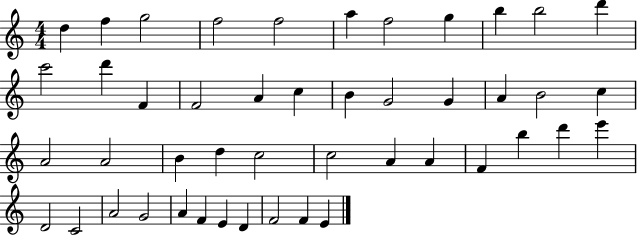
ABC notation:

X:1
T:
M:4/4
L:1/8
K:C
d2 f2 g4 | f4 f4 | a2 f4 g2 | b2 b4 d'2 |
c'4 d'2 F2 | F4 A2 c2 | B2 G4 G2 | A2 B4 c2 |
A4 A4 | B2 d2 c4 | c4 A2 A2 | F2 b2 d'2 e'2 |
D4 C4 | A4 G4 | A2 F2 E2 D2 | F4 F2 E2 |]